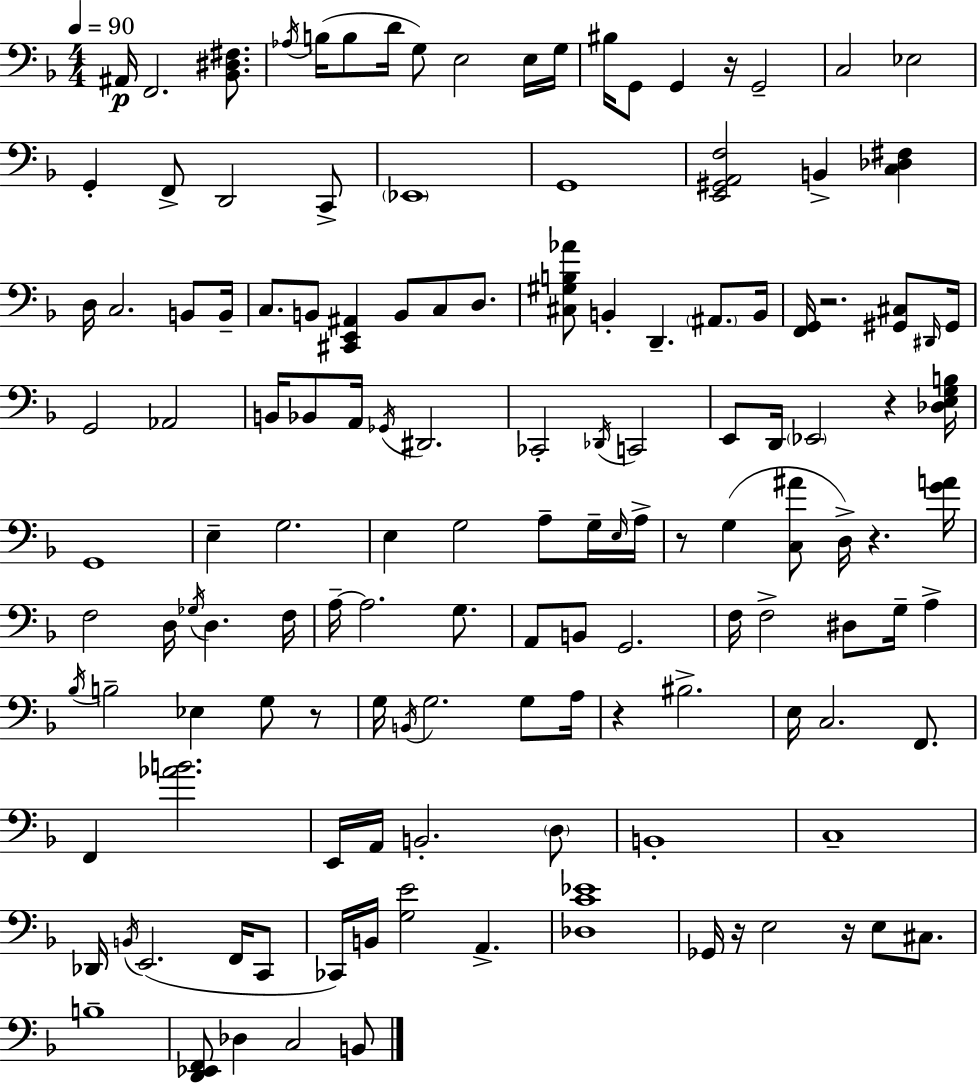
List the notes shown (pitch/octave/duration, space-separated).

A#2/s F2/h. [Bb2,D#3,F#3]/e. {Ab3/s} B3/s B3/e D4/s G3/e E3/h E3/s G3/s B#3/s G2/e G2/q R/s G2/h C3/h Eb3/h G2/q F2/e D2/h C2/e Eb2/w G2/w [E2,G#2,A2,F3]/h B2/q [C3,Db3,F#3]/q D3/s C3/h. B2/e B2/s C3/e. B2/e [C#2,E2,A#2]/q B2/e C3/e D3/e. [C#3,G#3,B3,Ab4]/e B2/q D2/q. A#2/e. B2/s [F2,G2]/s R/h. [G#2,C#3]/e {D#2/s} G#2/s G2/h Ab2/h B2/s Bb2/e A2/s {Gb2/s} D#2/h. Cb2/h {Db2/s} C2/h E2/e D2/s Eb2/h R/q [Db3,E3,G3,B3]/s G2/w E3/q G3/h. E3/q G3/h A3/e G3/s {E3/s} A3/s R/e G3/q [C3,A#4]/e D3/s R/q. [G4,A4]/s F3/h D3/s {Gb3/s} D3/q. F3/s A3/s A3/h. G3/e. A2/e B2/e G2/h. F3/s F3/h D#3/e G3/s A3/q {Bb3/s} B3/h Eb3/q G3/e R/e G3/s {B2/s} G3/h. G3/e A3/s R/q B#3/h. E3/s C3/h. F2/e. F2/q [Ab4,B4]/h. E2/s A2/s B2/h. D3/e B2/w C3/w Db2/s {B2/s} E2/h. F2/s C2/e Cb2/s B2/s [G3,E4]/h A2/q. [Db3,C4,Eb4]/w Gb2/s R/s E3/h R/s E3/e C#3/e. B3/w [D2,Eb2,F2]/e Db3/q C3/h B2/e